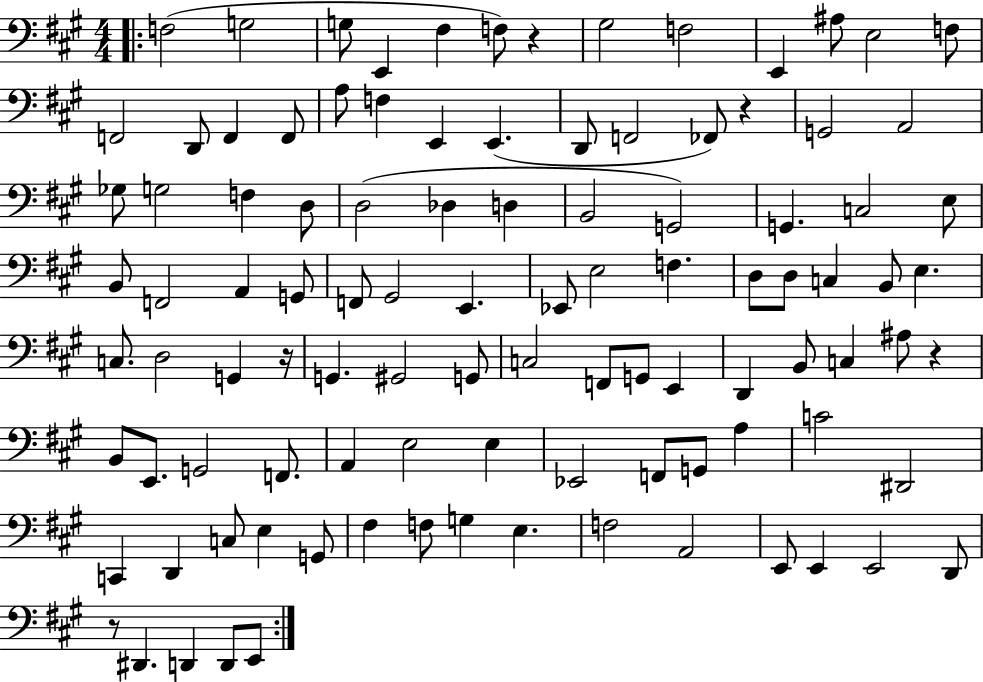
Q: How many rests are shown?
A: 5